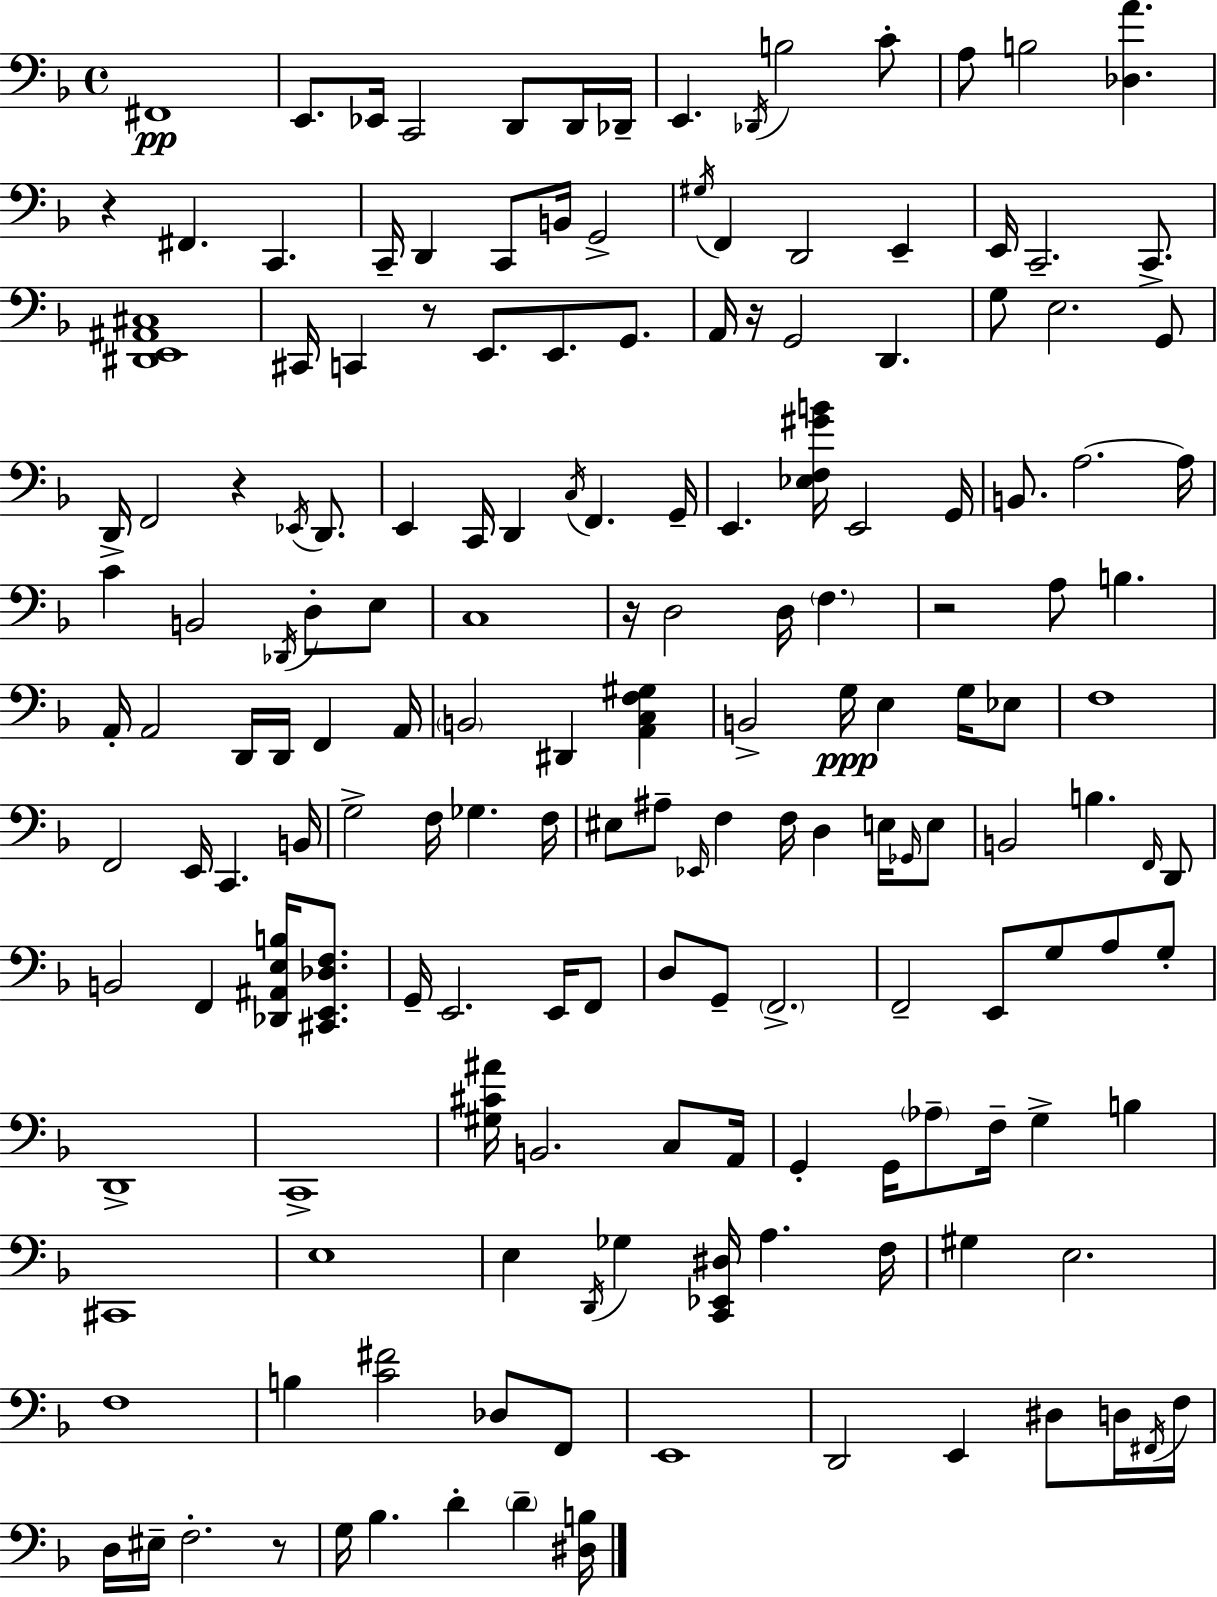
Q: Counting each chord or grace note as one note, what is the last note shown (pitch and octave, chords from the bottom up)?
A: [D#3,B3]